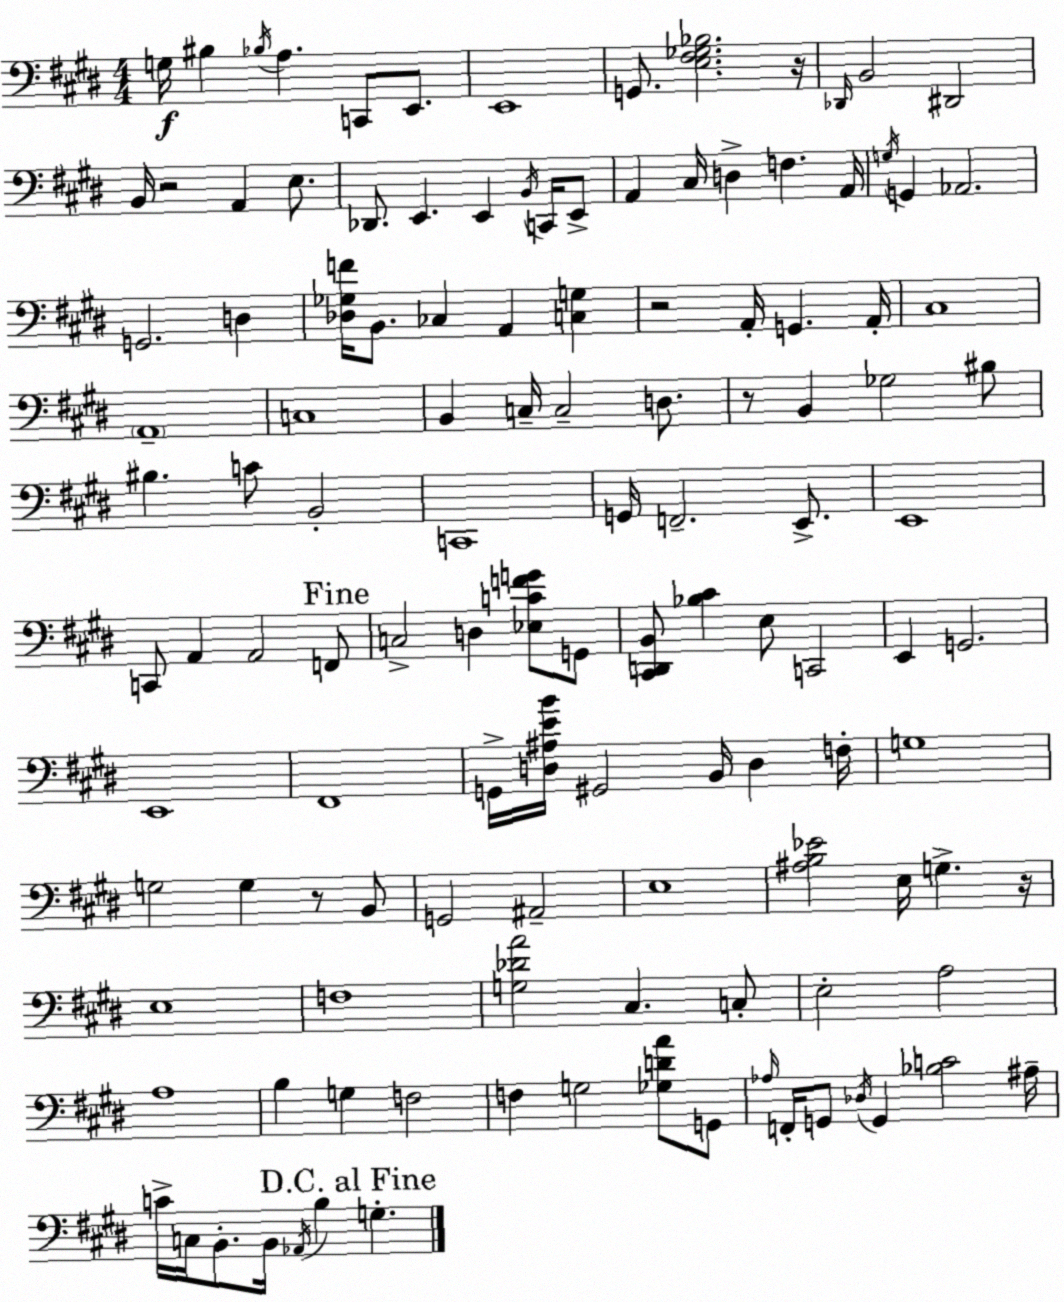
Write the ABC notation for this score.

X:1
T:
M:4/4
L:1/8
K:E clef=bass
!f!=G,/2 ^B,2 {/_B,/2} A,3 =C,, E,,3/2 | E,,8 | =G,,3/2 [E,F,_G,_B,]6 z/2 | {_D,,/2} B,,4 ^D,,4 |
B,,/2 z4 A,,2 E,3/2 | _D,,3/2 E,,3 E,,2 {/B,,/2} =C,,/2 !accent!E,, | A,,2 C,/2 !accent!=D,2 =F,3 A,,/2 | {/=G,/2} =G,,2 _A,,6 |
=G,,6 =D,2 | [_D,_G,=F]/2 B,,3/2 _C,2 A,,2 [=C,=G,]2 | z4 .A,,/2 =G,,3 .A,,/2 | C,8 |
!tenuto!A,,8 | =C,8 | B,,2 !tenuto!=C,/2 !tenuto!=C,4 =D,3/2 | z B,,2 _G,4 ^B, |
^B,3 =C .=B,,4 | =C,,8 | =G,,/2 !tenuto!=F,,6 !accent!E,,3/2 | E,,8 |
=C,, A,,2 A,,4 =F,, "^Fine"| !accent!=C,4 =D,2 [_E,=C=F=G] =G,, | [C,,=D,,B,,] [_B,C]2 E, =C,,4 | E,,2 =G,,6 |
E,,8 | F,,8 | !accent!=G,,/2 [=D,^A,EB]/2 ^G,,4 B,,/2 =D,2 .=F,/2 | =G,8 |
=G,4 =G,2 z B,, | =G,,4 !tenuto!^A,,4 | E,8 | [^A,B,_E]4 =E,/2 !accent!=G,3 z/2 |
E,8 | =F,8 | [=G,_DA]4 C,3 .=C, | .E,4 A,4 |
A,8 | B,2 =G,2 =F,4 | =F,2 =G,4 [_G,=DA] =G,, | {_A,/2} .=F,,/2 =G,, {/_D,/2} =G,,2 [_B,=C]4 !tenuto!^A,/2 |
!accent!=C/2 =C,/2 .B,,3/2 B,,/2 {/_A,,/2} B,2 .=G,3 "^D.C. al Fine"|]